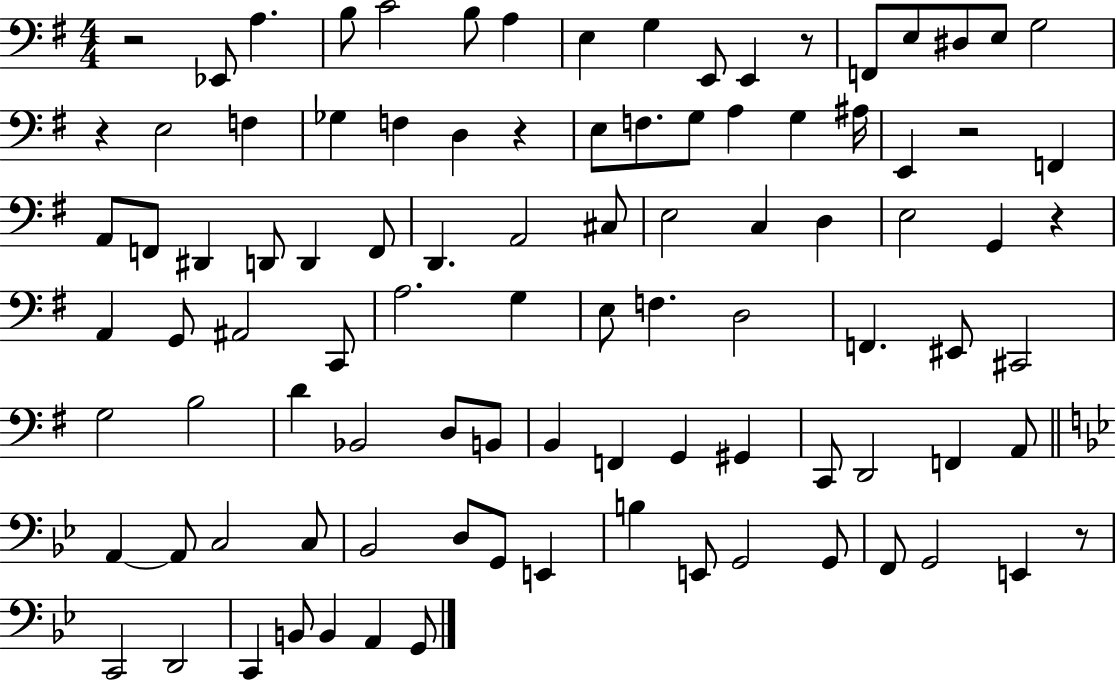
{
  \clef bass
  \numericTimeSignature
  \time 4/4
  \key g \major
  r2 ees,8 a4. | b8 c'2 b8 a4 | e4 g4 e,8 e,4 r8 | f,8 e8 dis8 e8 g2 | \break r4 e2 f4 | ges4 f4 d4 r4 | e8 f8. g8 a4 g4 ais16 | e,4 r2 f,4 | \break a,8 f,8 dis,4 d,8 d,4 f,8 | d,4. a,2 cis8 | e2 c4 d4 | e2 g,4 r4 | \break a,4 g,8 ais,2 c,8 | a2. g4 | e8 f4. d2 | f,4. eis,8 cis,2 | \break g2 b2 | d'4 bes,2 d8 b,8 | b,4 f,4 g,4 gis,4 | c,8 d,2 f,4 a,8 | \break \bar "||" \break \key bes \major a,4~ a,8 c2 c8 | bes,2 d8 g,8 e,4 | b4 e,8 g,2 g,8 | f,8 g,2 e,4 r8 | \break c,2 d,2 | c,4 b,8 b,4 a,4 g,8 | \bar "|."
}